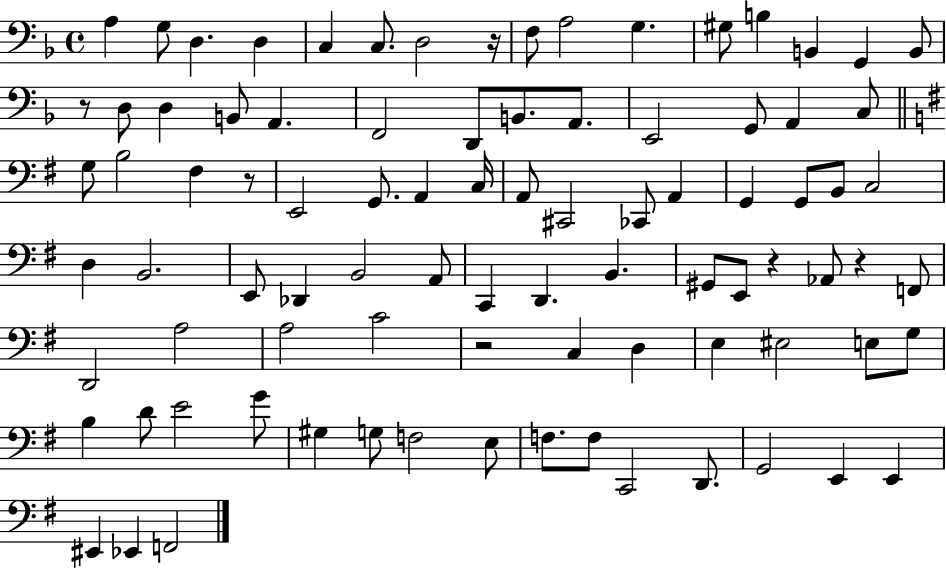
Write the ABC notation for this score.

X:1
T:
M:C
L:1/8
K:F clef=bass
A,2 G, D,3 D,2 | C,2 C,3/2 D,4 z/2 | F, A,4 G,3 | ^G, =B,2 =B,,2 =G,,2 =B,, |
z D, D,2 =B,, A,,3 | F,,4 D,, =B,,3/2 A,,3/2 | E,,4 G,, A,,2 C, ||
K:Em clef=bass
G, B,4 F,2 z | E,,4 G,,3/2 A,,2 C,/2 | A,, ^C,,4 _C,, A,,2 | G,,2 G,, B,, C,4 |
D,2 B,,6 | E,, _D,,2 B,,4 A,, | C,,2 D,,3 B,,3 | ^G,, E,, z2 _A,, z2 =F,, |
D,,4 A,4 | A,4 C4 | z4 C,2 D,2 | E,2 ^E,4 =E, G, |
B,2 D E4 G | ^G,2 =G, =F,4 E, | =F,3/2 =F, C,,4 D,,3/2 | G,,4 E,,2 E,,2 |
^E,,2 _E,,2 =F,,4 |]